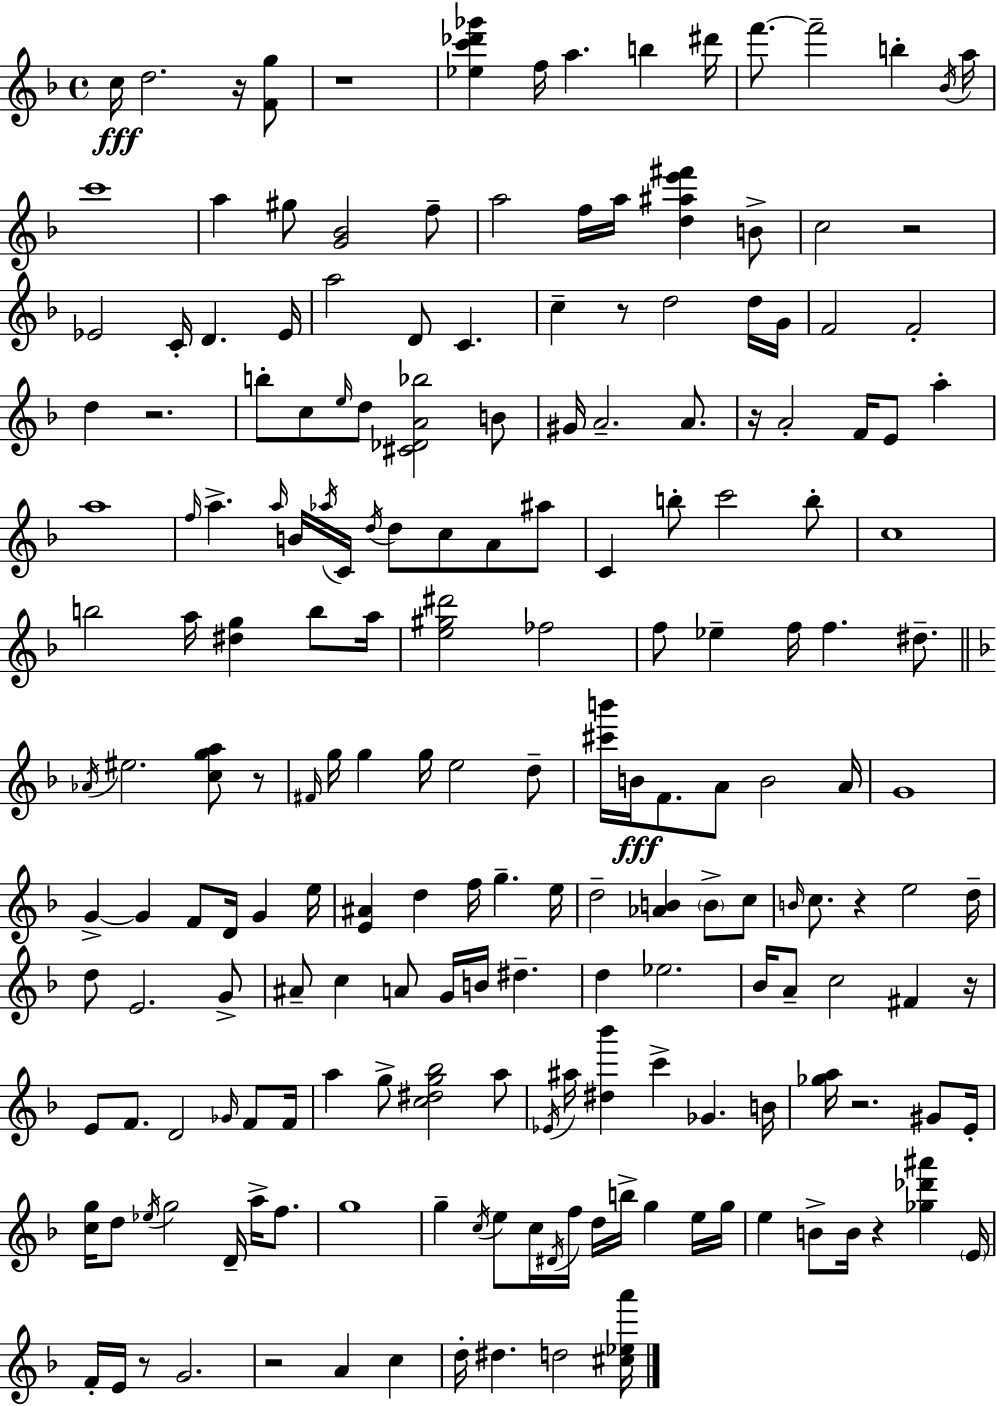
{
  \clef treble
  \time 4/4
  \defaultTimeSignature
  \key d \minor
  c''16\fff d''2. r16 <f' g''>8 | r1 | <ees'' c''' des''' ges'''>4 f''16 a''4. b''4 dis'''16 | f'''8.~ f'''2-- b''4-. \acciaccatura { bes'16 } a''16 | \break c'''1 | a''4 gis''8 <g' bes'>2 f''8-- | a''2 f''16 a''16 <d'' ais'' e''' fis'''>4 b'8-> | c''2 r2 | \break ees'2 c'16-. d'4. ees'16 | a''2 d'8 c'4. | c''4-- r8 d''2 d''16 g'16 | f'2 f'2-. | \break d''4 r2. | b''8-. c''8 \grace { e''16 } d''8 <cis' des' a' bes''>2 b'8 | gis'16 a'2.-- a'8. | r16 a'2-. f'16 e'8 a''4-. | \break a''1 | \grace { f''16 } a''4.-> \grace { a''16 } b'16 \acciaccatura { aes''16 } c'16 \acciaccatura { d''16 } d''8 c''8 a'8 ais''8 | c'4 b''8-. c'''2 b''8-. | c''1 | \break b''2 a''16 <dis'' g''>4 b''8 a''16 | <e'' gis'' dis'''>2 fes''2 | f''8 ees''4-- f''16 f''4. dis''8.-- | \bar "||" \break \key d \minor \acciaccatura { aes'16 } eis''2. <c'' g'' a''>8 r8 | \grace { fis'16 } g''16 g''4 g''16 e''2 d''8-- | <cis''' b'''>16 b'16\fff f'8. a'8 b'2 a'16 | g'1 | \break g'4->~ g'4 f'8 d'16 g'4 e''16 | <e' ais'>4 d''4 f''16 g''4.-- e''16 | d''2-- <aes' b'>4 \parenthesize b'8-> c''8 | \grace { b'16 } c''8. r4 e''2 d''16-- | \break d''8 e'2. g'8-> | ais'8-- c''4 a'8 g'16 b'16 dis''4.-- | d''4 ees''2. | bes'16 a'8-- c''2 fis'4 r16 | \break e'8 f'8. d'2 \grace { ges'16 } f'8 f'16 | a''4 g''8-> <c'' dis'' g'' bes''>2 a''8 | \acciaccatura { ees'16 } ais''16 <dis'' bes'''>4 c'''4-> ges'4. b'16 | <ges'' a''>16 r2. gis'8 e'16-. | \break <c'' g''>16 d''8 \acciaccatura { ees''16 } g''2 d'16-- a''16-> f''8. | g''1 | g''4-- \acciaccatura { c''16 } e''8 c''16 \acciaccatura { dis'16 } f''16 d''16 b''16-> g''4 e''16 g''16 | e''4 b'8-> b'16 r4 <ges'' des''' ais'''>4 \parenthesize e'16 | \break f'16-. e'16 r8 g'2. | r2 a'4 c''4 | d''16-. dis''4. d''2 <cis'' ees'' a'''>16 | \bar "|."
}